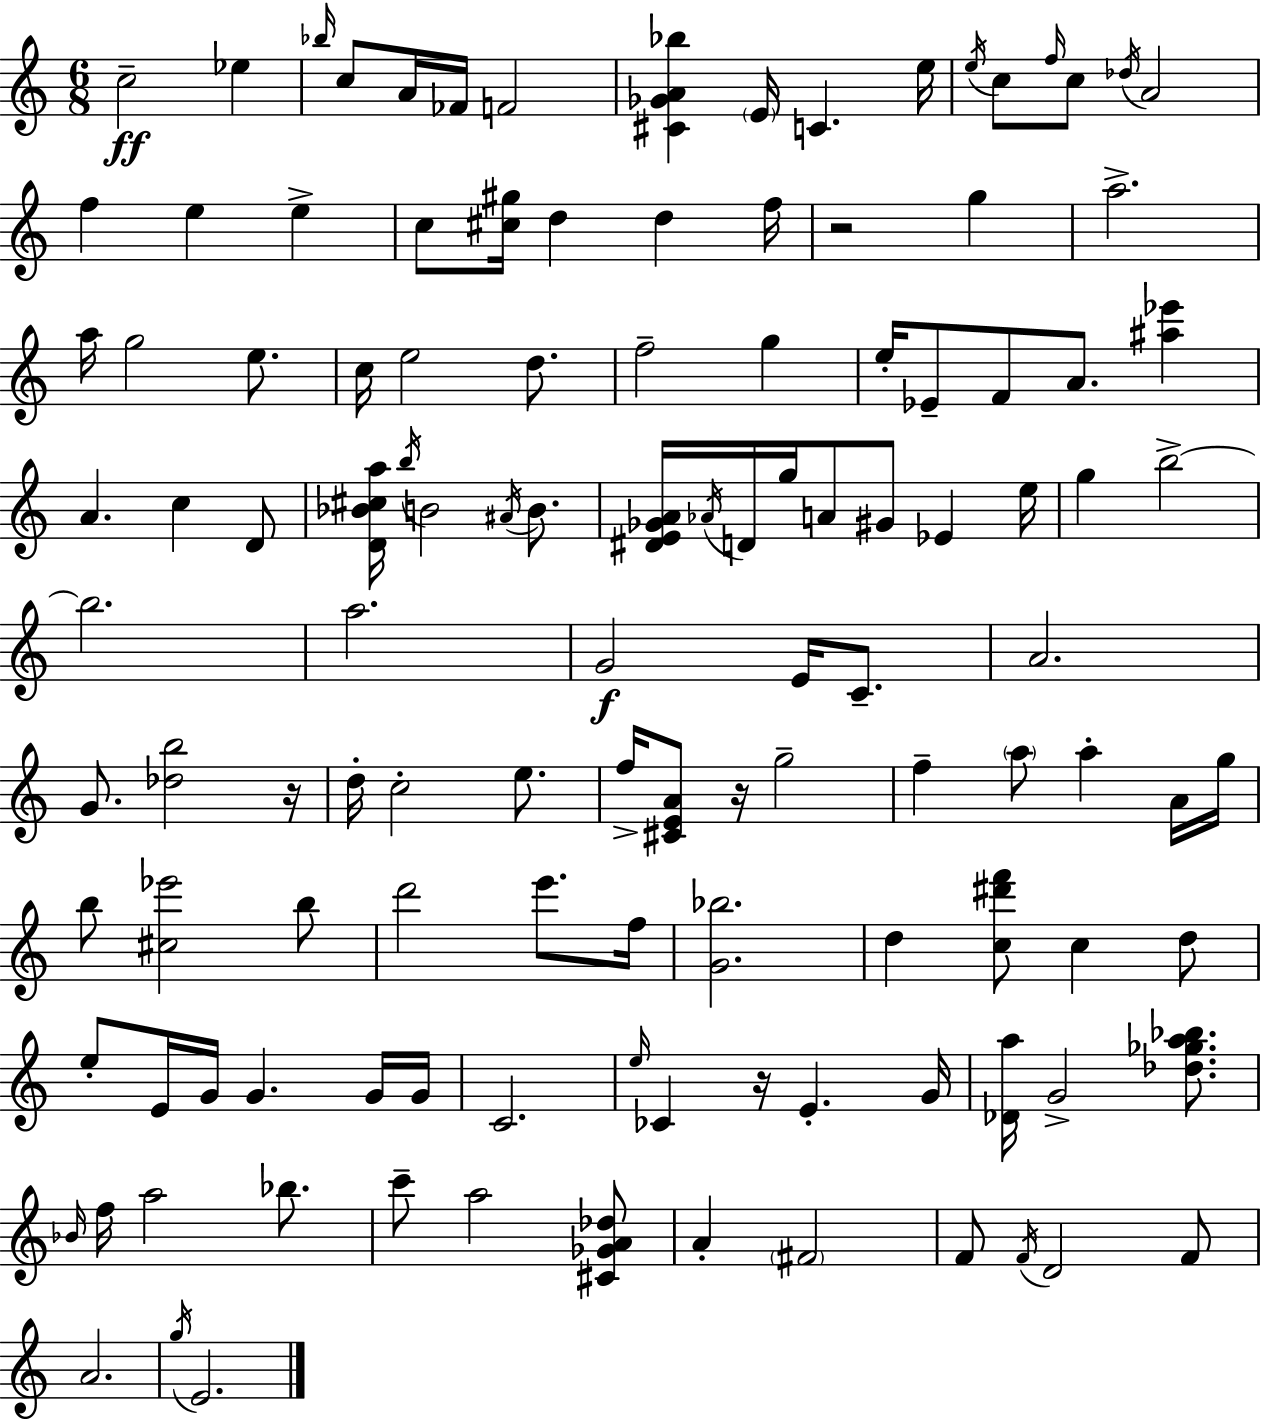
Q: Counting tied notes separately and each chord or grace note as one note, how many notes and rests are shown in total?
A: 122